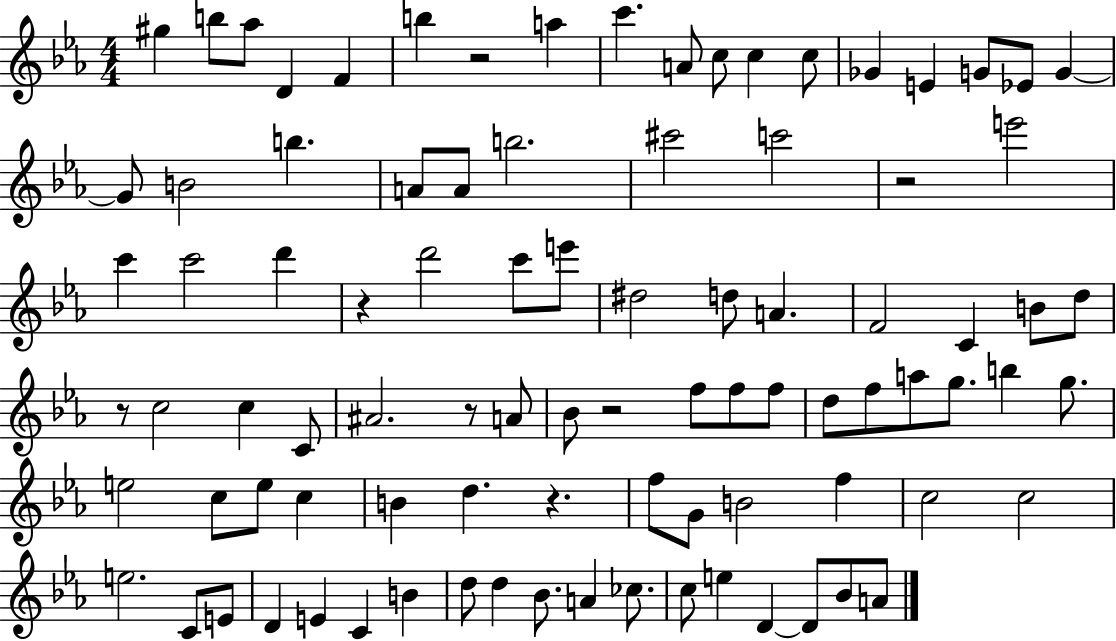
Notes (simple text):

G#5/q B5/e Ab5/e D4/q F4/q B5/q R/h A5/q C6/q. A4/e C5/e C5/q C5/e Gb4/q E4/q G4/e Eb4/e G4/q G4/e B4/h B5/q. A4/e A4/e B5/h. C#6/h C6/h R/h E6/h C6/q C6/h D6/q R/q D6/h C6/e E6/e D#5/h D5/e A4/q. F4/h C4/q B4/e D5/e R/e C5/h C5/q C4/e A#4/h. R/e A4/e Bb4/e R/h F5/e F5/e F5/e D5/e F5/e A5/e G5/e. B5/q G5/e. E5/h C5/e E5/e C5/q B4/q D5/q. R/q. F5/e G4/e B4/h F5/q C5/h C5/h E5/h. C4/e E4/e D4/q E4/q C4/q B4/q D5/e D5/q Bb4/e. A4/q Cb5/e. C5/e E5/q D4/q D4/e Bb4/e A4/e